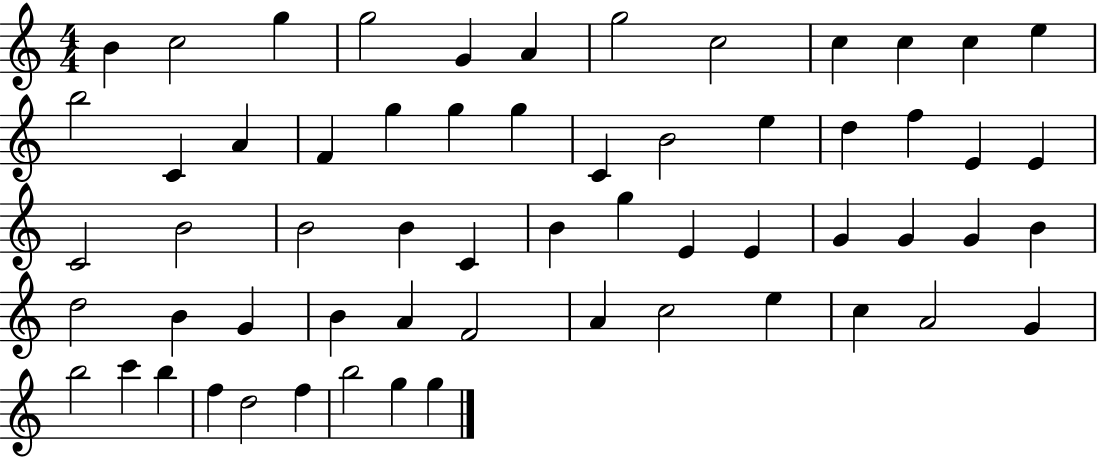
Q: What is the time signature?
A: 4/4